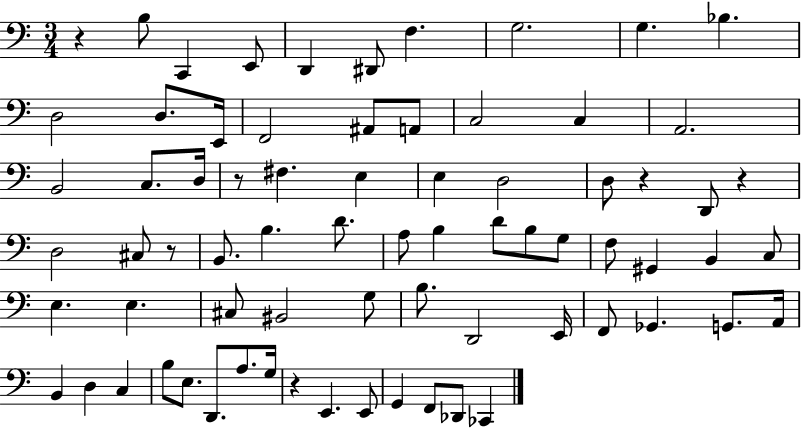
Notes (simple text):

R/q B3/e C2/q E2/e D2/q D#2/e F3/q. G3/h. G3/q. Bb3/q. D3/h D3/e. E2/s F2/h A#2/e A2/e C3/h C3/q A2/h. B2/h C3/e. D3/s R/e F#3/q. E3/q E3/q D3/h D3/e R/q D2/e R/q D3/h C#3/e R/e B2/e. B3/q. D4/e. A3/e B3/q D4/e B3/e G3/e F3/e G#2/q B2/q C3/e E3/q. E3/q. C#3/e B#2/h G3/e B3/e. D2/h E2/s F2/e Gb2/q. G2/e. A2/s B2/q D3/q C3/q B3/e E3/e. D2/e. A3/e. G3/s R/q E2/q. E2/e G2/q F2/e Db2/e Cb2/q